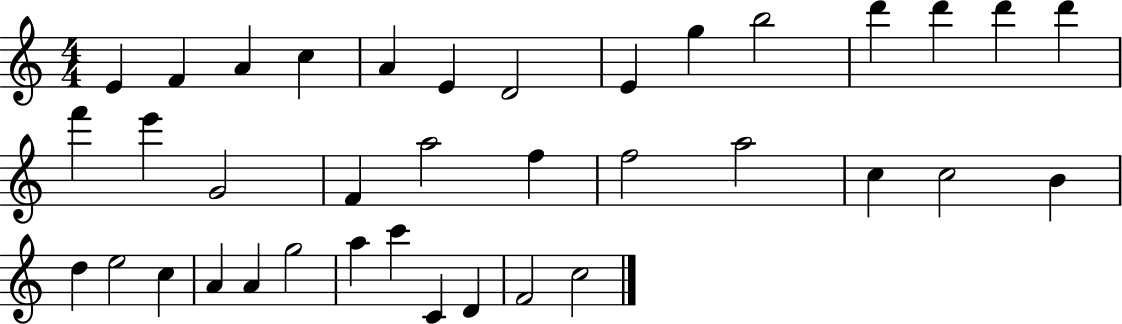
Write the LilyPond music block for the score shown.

{
  \clef treble
  \numericTimeSignature
  \time 4/4
  \key c \major
  e'4 f'4 a'4 c''4 | a'4 e'4 d'2 | e'4 g''4 b''2 | d'''4 d'''4 d'''4 d'''4 | \break f'''4 e'''4 g'2 | f'4 a''2 f''4 | f''2 a''2 | c''4 c''2 b'4 | \break d''4 e''2 c''4 | a'4 a'4 g''2 | a''4 c'''4 c'4 d'4 | f'2 c''2 | \break \bar "|."
}